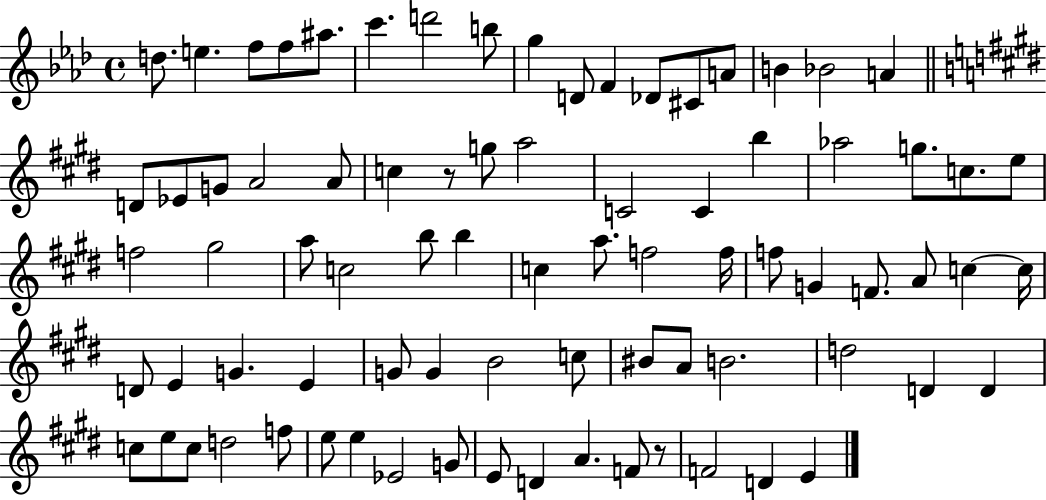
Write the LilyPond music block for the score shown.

{
  \clef treble
  \time 4/4
  \defaultTimeSignature
  \key aes \major
  d''8. e''4. f''8 f''8 ais''8. | c'''4. d'''2 b''8 | g''4 d'8 f'4 des'8 cis'8 a'8 | b'4 bes'2 a'4 | \break \bar "||" \break \key e \major d'8 ees'8 g'8 a'2 a'8 | c''4 r8 g''8 a''2 | c'2 c'4 b''4 | aes''2 g''8. c''8. e''8 | \break f''2 gis''2 | a''8 c''2 b''8 b''4 | c''4 a''8. f''2 f''16 | f''8 g'4 f'8. a'8 c''4~ c''16 | \break d'8 e'4 g'4. e'4 | g'8 g'4 b'2 c''8 | bis'8 a'8 b'2. | d''2 d'4 d'4 | \break c''8 e''8 c''8 d''2 f''8 | e''8 e''4 ees'2 g'8 | e'8 d'4 a'4. f'8 r8 | f'2 d'4 e'4 | \break \bar "|."
}